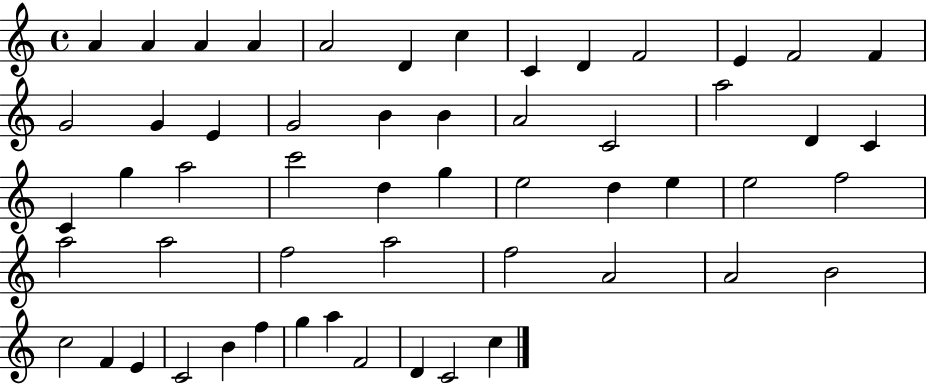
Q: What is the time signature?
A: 4/4